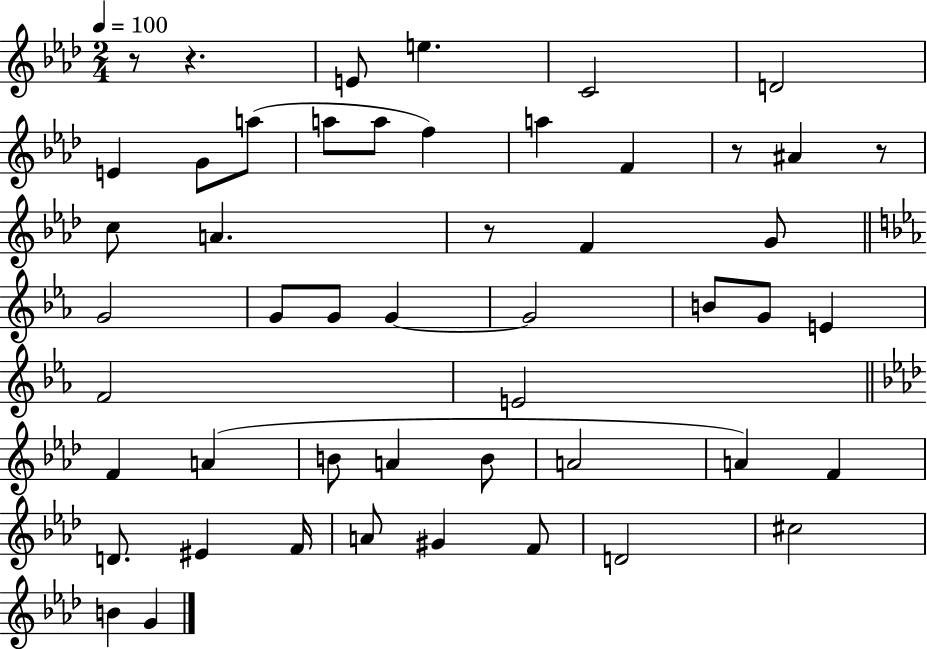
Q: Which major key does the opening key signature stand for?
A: Ab major